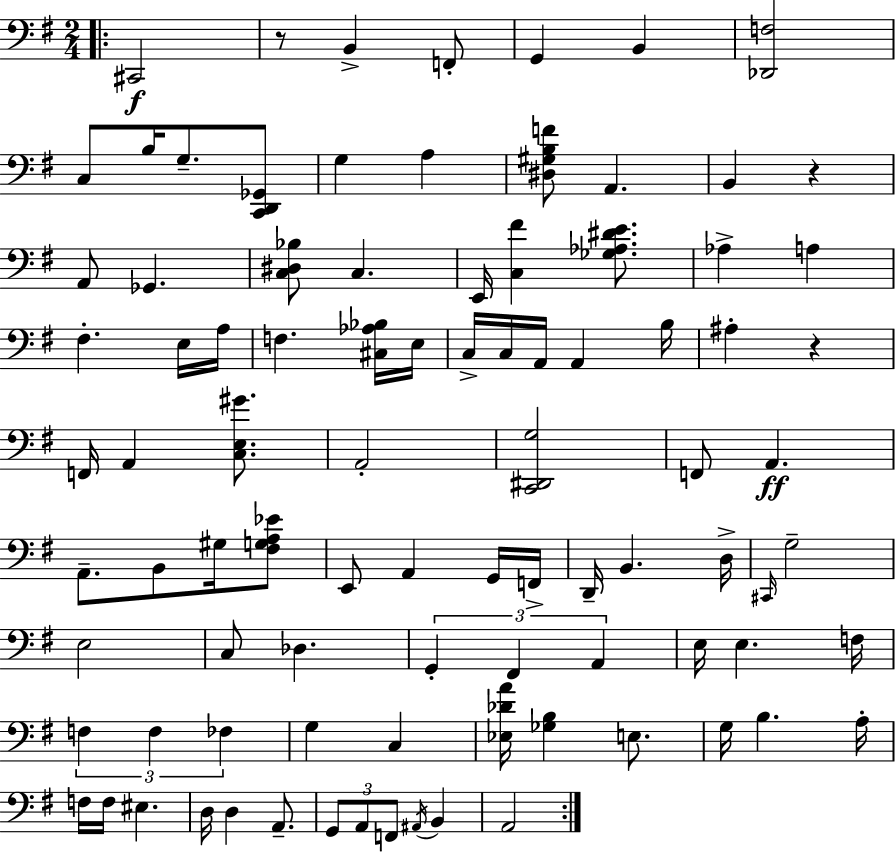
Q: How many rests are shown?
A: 3